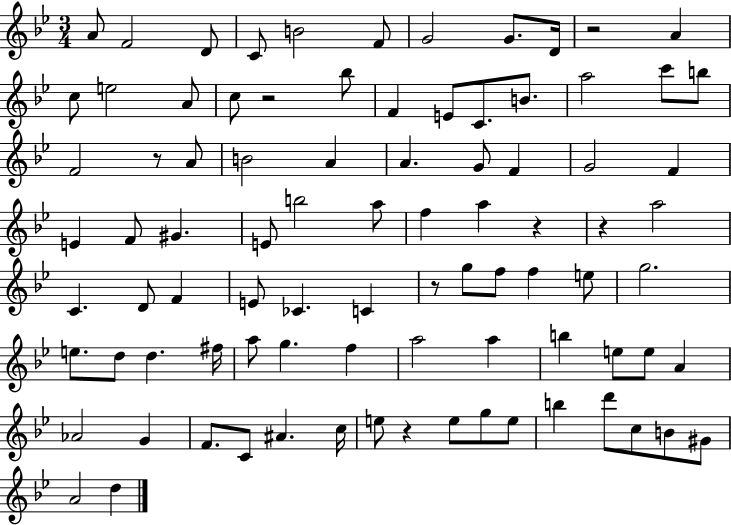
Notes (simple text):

A4/e F4/h D4/e C4/e B4/h F4/e G4/h G4/e. D4/s R/h A4/q C5/e E5/h A4/e C5/e R/h Bb5/e F4/q E4/e C4/e. B4/e. A5/h C6/e B5/e F4/h R/e A4/e B4/h A4/q A4/q. G4/e F4/q G4/h F4/q E4/q F4/e G#4/q. E4/e B5/h A5/e F5/q A5/q R/q R/q A5/h C4/q. D4/e F4/q E4/e Cb4/q. C4/q R/e G5/e F5/e F5/q E5/e G5/h. E5/e. D5/e D5/q. F#5/s A5/e G5/q. F5/q A5/h A5/q B5/q E5/e E5/e A4/q Ab4/h G4/q F4/e. C4/e A#4/q. C5/s E5/e R/q E5/e G5/e E5/e B5/q D6/e C5/e B4/e G#4/e A4/h D5/q